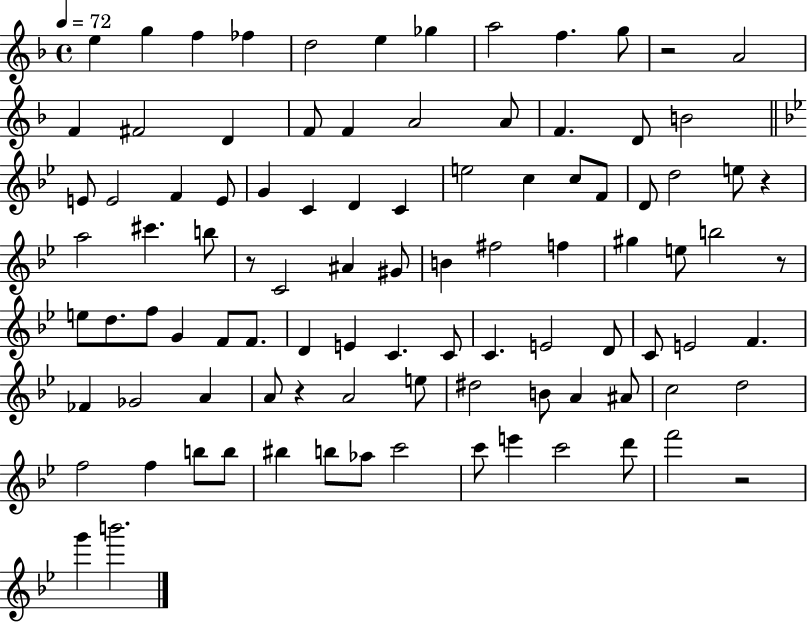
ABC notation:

X:1
T:
M:C
L:1/8
Q:1/4=72
K:F
e2 g2 f2 _f2 | d4 e2 _g2 | a4 f3 g | z4 A4 |
F2 ^F4 D2 | F F2 A4 A | F3 D =B4 ||
K:Gm
=E =E4 F2 =E | G2 C2 D2 C2 | =e4 c2 c F | D d4 =e z2 |
a4 ^c'3 =b | z C4 ^A2 ^G | =B2 ^f4 =f2 | ^g2 =e =b4 z |
=e d3/2 f G2 F F3/2 | D2 =E2 C3 C | C3 =E4 D | C =E4 F3 |
_F2 _G4 A2 | A z2 A4 =e | ^d4 =B A2 ^A | c4 d4 |
f4 f2 =b =b | ^b2 =b _a c'4 | c' =e'2 c'4 d' | f'4 z4 |
g'2 =b'6 |]